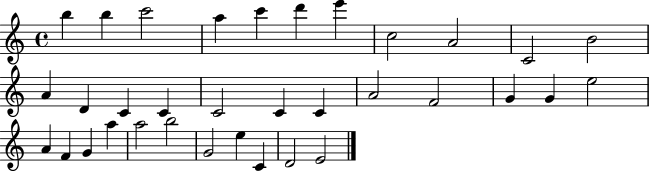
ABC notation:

X:1
T:
M:C
L:1/8
K:C
b2 b2 c'4 | a2 c'2 d'2 e'2 | c4 A4 | C4 B4 |
A2 D2 C2 C2 | C4 C2 C2 | A4 F4 | G2 G2 e4 |
A2 F2 G2 a2 | a4 b4 | G4 e2 C2 | D4 E4 |]